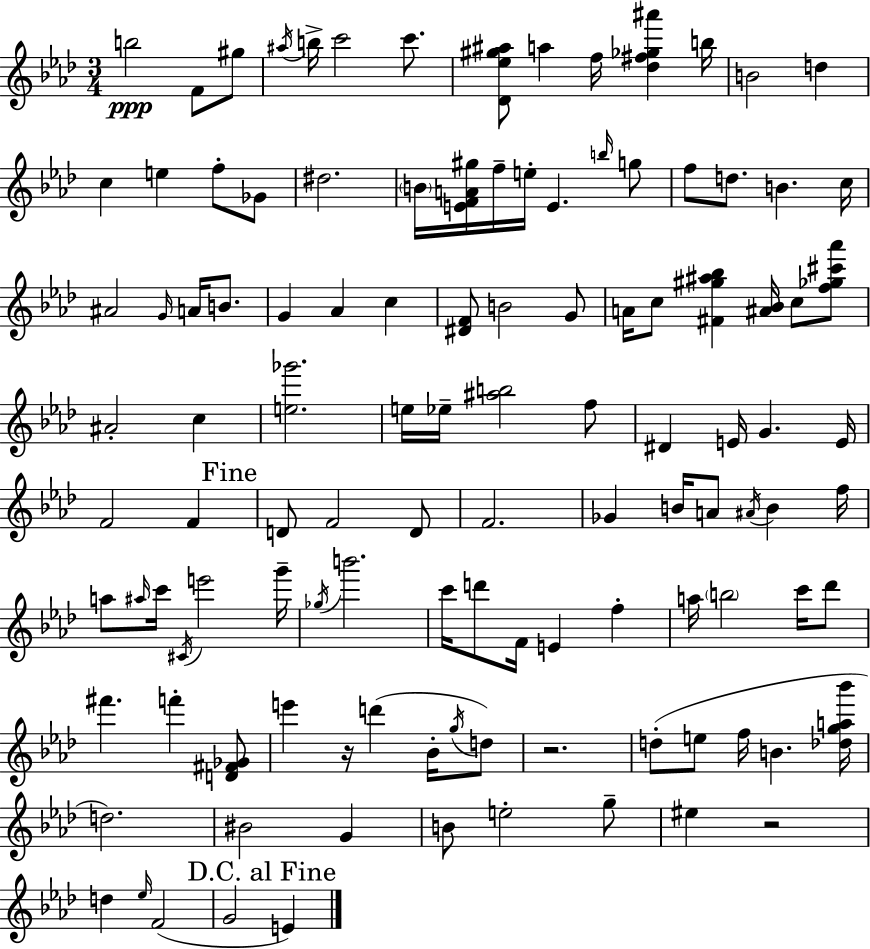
X:1
T:
M:3/4
L:1/8
K:Fm
!ppp!=b4 F ^g | {/^a/2} !accent!=b/2 c'4 c'3/2 | [De^g^a] =a2 f/2 [d^f_g^a']2 =b/2 | =B4 =d2 |
c2 =e2 .f _G | ^d6 | =B/2 [=EF=A^g]/2 !tenuto!f/2 .=e/2 =E3 {=b/2} =g | f =d3/2 =B3 c/2 |
^A4 {G/2} =A/2 =B3/2 | G2 A2 c2 | [^DF] =B4 G | =A/2 c [^F^g^ab]2 [^AB]/2 c [=f_g^c'_a'] |
.^A4 c2 | [=e_g']6 | =e/2 !tenuto!_e/2 [^a=b]4 f | ^D2 =E/2 G3 =E/2 |
F4 F2 "^Fine"| =D F4 =D | F6 | _G2 =B/2 =A {/^A/2} =B2 f/2 |
=a {^a/2} c'/2 {/^C/2} =e'4 !tenuto!g'/2 | {/_g/2} =b'6 | c'/2 =d' F/2 =E2 .f2 | =a/2 =b4 c'/2 d' |
^f'3 .=f'2 [=D^F_G] | =e'2 z/2 (=d'2 .B/2 {/g/2} =d) | z6 | (.=d =e f/2 =B3 [_dg=a_b']/2 |
=d6) | ^B4 G2 | =B .=e4 !tenuto!g | ^e2 z4 |
=d2 {e/2} (F4 | G4 =E2) "^D.C. al Fine"|]